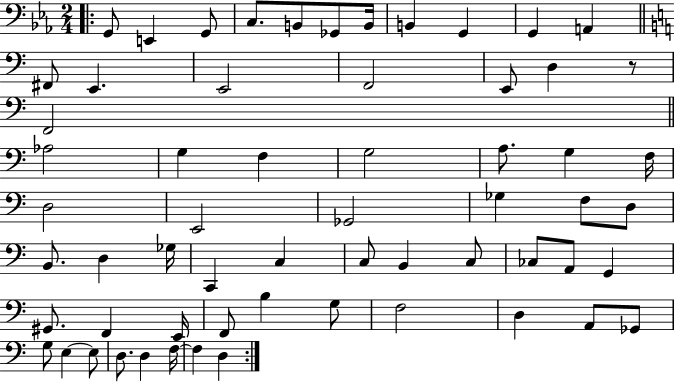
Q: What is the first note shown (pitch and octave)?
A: G2